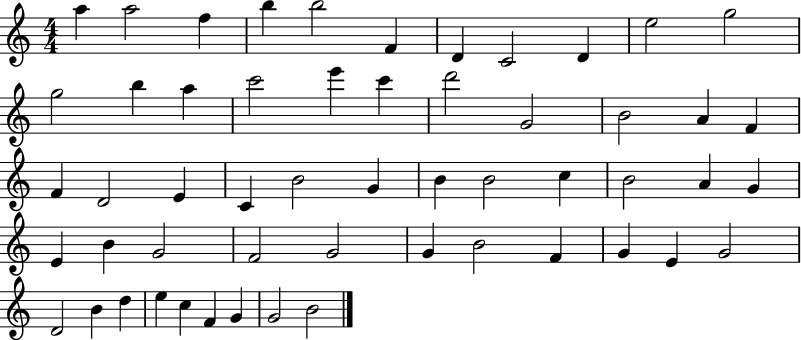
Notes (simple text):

A5/q A5/h F5/q B5/q B5/h F4/q D4/q C4/h D4/q E5/h G5/h G5/h B5/q A5/q C6/h E6/q C6/q D6/h G4/h B4/h A4/q F4/q F4/q D4/h E4/q C4/q B4/h G4/q B4/q B4/h C5/q B4/h A4/q G4/q E4/q B4/q G4/h F4/h G4/h G4/q B4/h F4/q G4/q E4/q G4/h D4/h B4/q D5/q E5/q C5/q F4/q G4/q G4/h B4/h